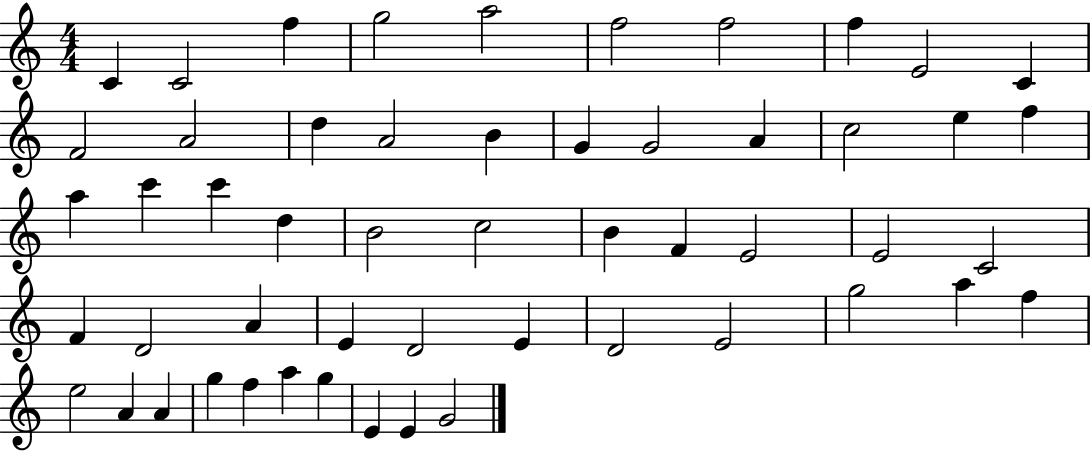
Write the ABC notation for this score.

X:1
T:
M:4/4
L:1/8
K:C
C2 C4 f2 | g4 a4 | f4 f4 | f2 E4 C2 |
F4 A4 | d2 A4 B2 | G2 G4 A2 | c4 e2 f2 |
a2 c'2 c'2 d2 | B4 c4 | B2 F2 E4 | E4 C4 |
F2 D4 A2 | E2 D4 E2 | D4 E4 | g4 a2 f2 |
e4 A2 A2 | g2 f2 a2 g2 | E2 E2 G4 |]